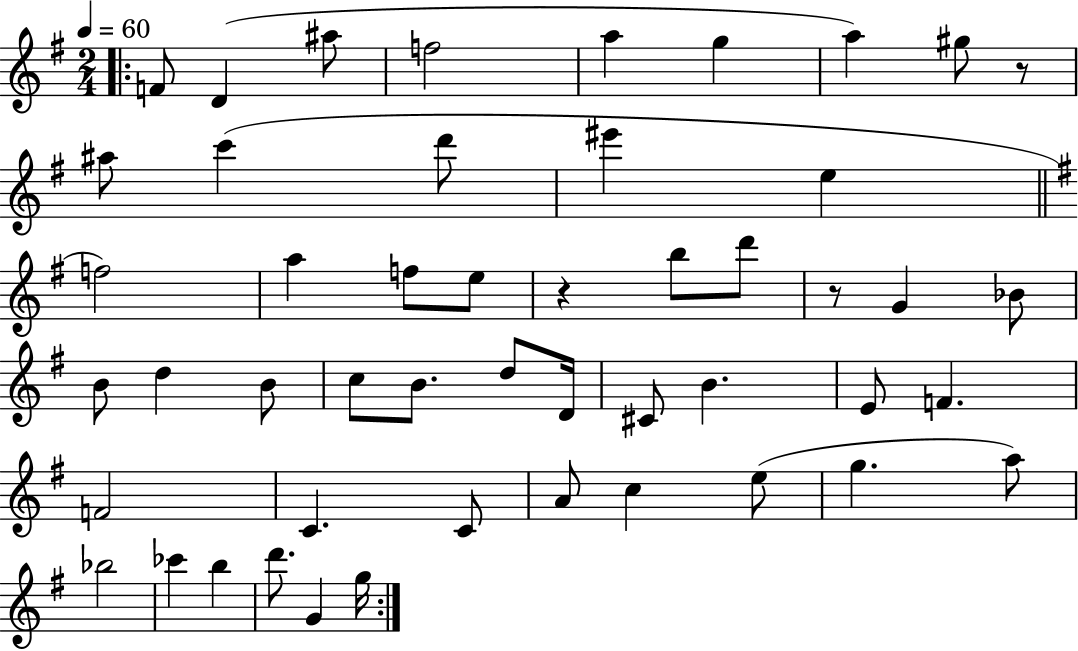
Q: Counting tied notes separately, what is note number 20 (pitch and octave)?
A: G4